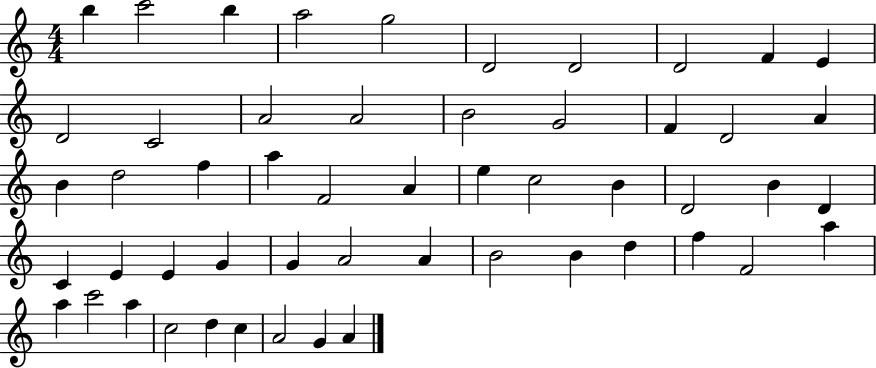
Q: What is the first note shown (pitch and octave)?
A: B5